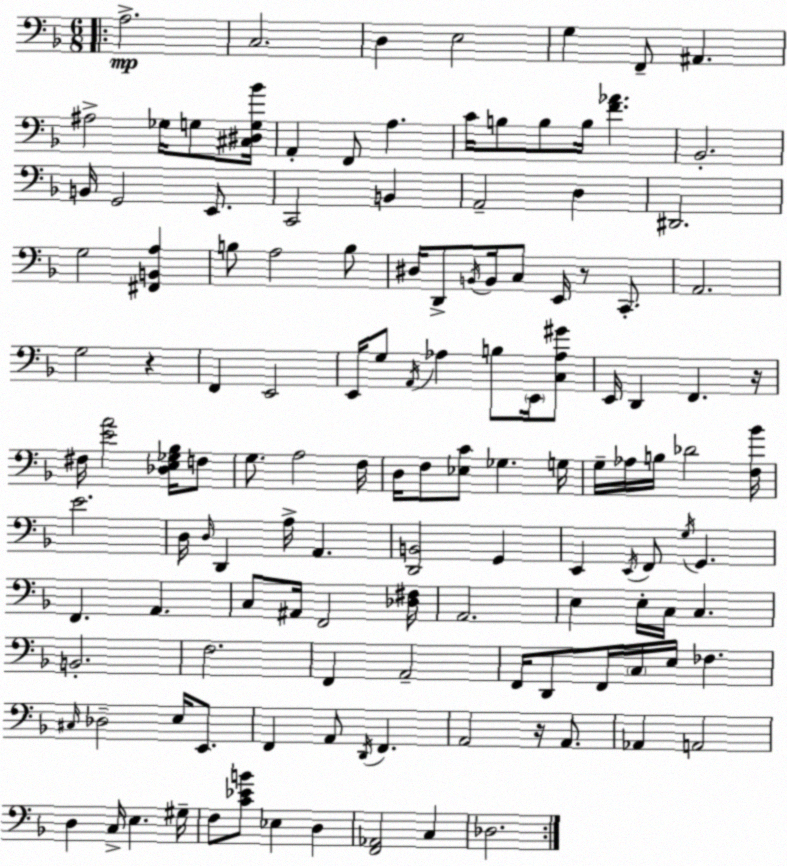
X:1
T:
M:6/8
L:1/8
K:F clef=bass
|: !mp!!accent!A,6 | C,6 | D,2 E,4 | G,2 !tenuto!F,, ^A,,3 |
!accent!^A,4 _G,/2 =G, [^C,^D,=G,B]/2 | .A,,2 F,, A,3 | C/2 =B, =B, =B,/2 [F_A]3 | .B,,6 |
=B,,/2 G,,4 E,,3/2 | C,,4 =B,,2 | !tenuto!A,,4 D,2 | ^D,,6 |
G,4 [^F,,=B,,A,]2 | =B, A,4 =B, | ^D,/2 !accent!=D,, {/=B,,/2} =B,,/2 C, E,,/2 z .C,,3/2 | A,,6 |
G,4 z2 | F,,2 E,,4 | E,,/2 G, {/A,,/2} _A,2 =B, E,,/2 [C,_A,^G] | E,,/2 D,,2 F,,3 z/2 |
^F,/2 [EA]4 [_D,E,_G,B,]/2 =F, | G,3/2 A,4 F,/2 | D,/2 F, [_E,C] _G,3 =G,/2 | !tenuto!G,/2 _A,/2 =B,/2 _D4 [F,_B]/2 |
E6 | D,/2 {D,/2} D,,2 !accent!A,/2 A,,3 | [D,,=B,,]4 G,,2 | E,,2 {/E,,/2} F,, {/G,/2} G,,3 |
F,,3 A,,3 | C, ^A,,/2 F,,4 [_D,^F,]/2 | A,,6 | E,2 .E,/2 C,/2 C,3 |
.=B,,6 | F,6 | F,,2 !tenuto!A,,4 | F,,/2 D,, F,,/2 C,/2 E,/2 _F,3 |
{^C,/2} !tenuto!_D,4 E,/2 E,,3/2 | F,,2 A,, {/D,,/2} F,,3 | A,,4 z/2 A,,3/2 | _A,,2 =A,,4 |
D,2 !accent!C,/2 E,3 !tenuto!^G,/2 | F, [C_E=B] _E,2 D,2 | [F,,_A,,]4 C,2 | _D,6 :|